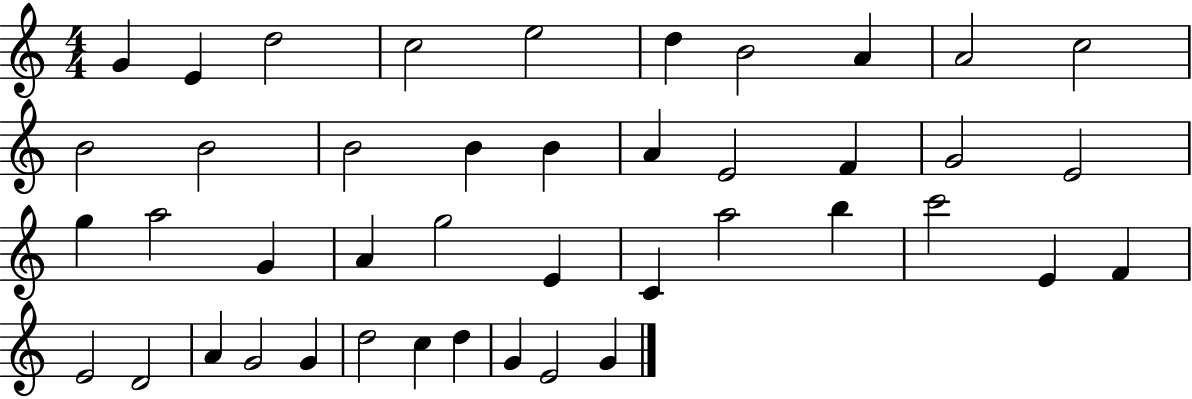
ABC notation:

X:1
T:
M:4/4
L:1/8
K:C
G2 E2 d4 | c4 e4 | d2 B4 A2 | A4 c4 |
B4 B4 | B4 B2 B2 | A2 E4 F2 | G4 E4 |
g2 a4 G2 | A2 g4 E2 | C2 a4 b2 | c'4 E2 F2 |
E4 D4 | A2 G4 G2 | d4 c2 d2 | G2 E4 G2 |]